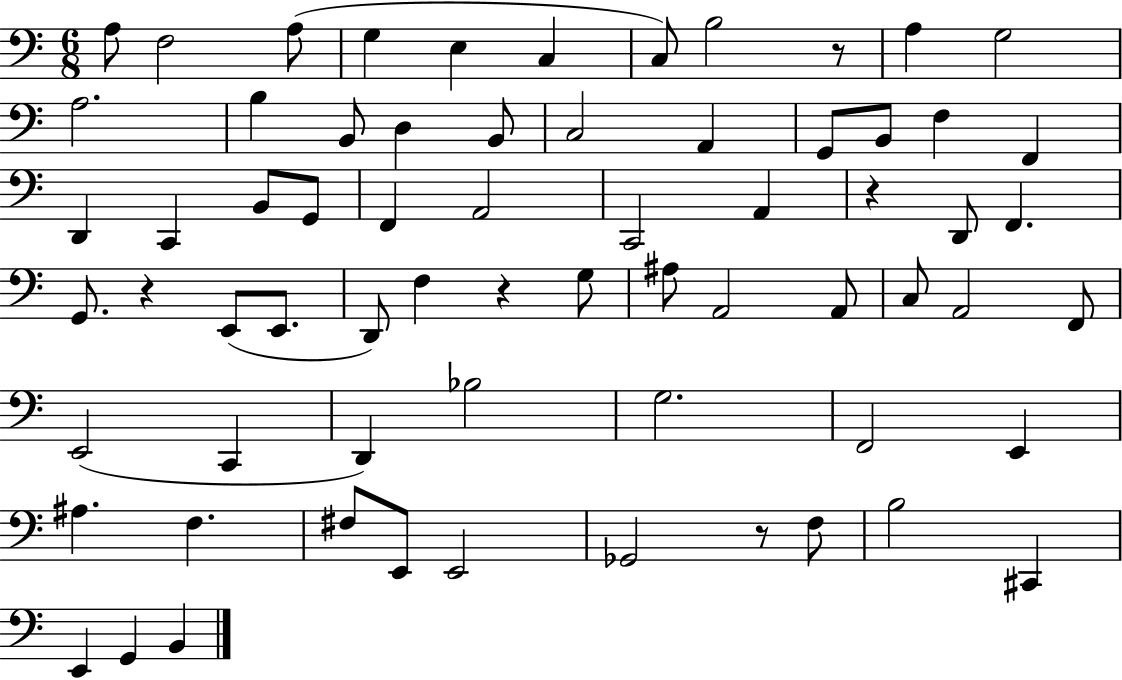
A3/e F3/h A3/e G3/q E3/q C3/q C3/e B3/h R/e A3/q G3/h A3/h. B3/q B2/e D3/q B2/e C3/h A2/q G2/e B2/e F3/q F2/q D2/q C2/q B2/e G2/e F2/q A2/h C2/h A2/q R/q D2/e F2/q. G2/e. R/q E2/e E2/e. D2/e F3/q R/q G3/e A#3/e A2/h A2/e C3/e A2/h F2/e E2/h C2/q D2/q Bb3/h G3/h. F2/h E2/q A#3/q. F3/q. F#3/e E2/e E2/h Gb2/h R/e F3/e B3/h C#2/q E2/q G2/q B2/q